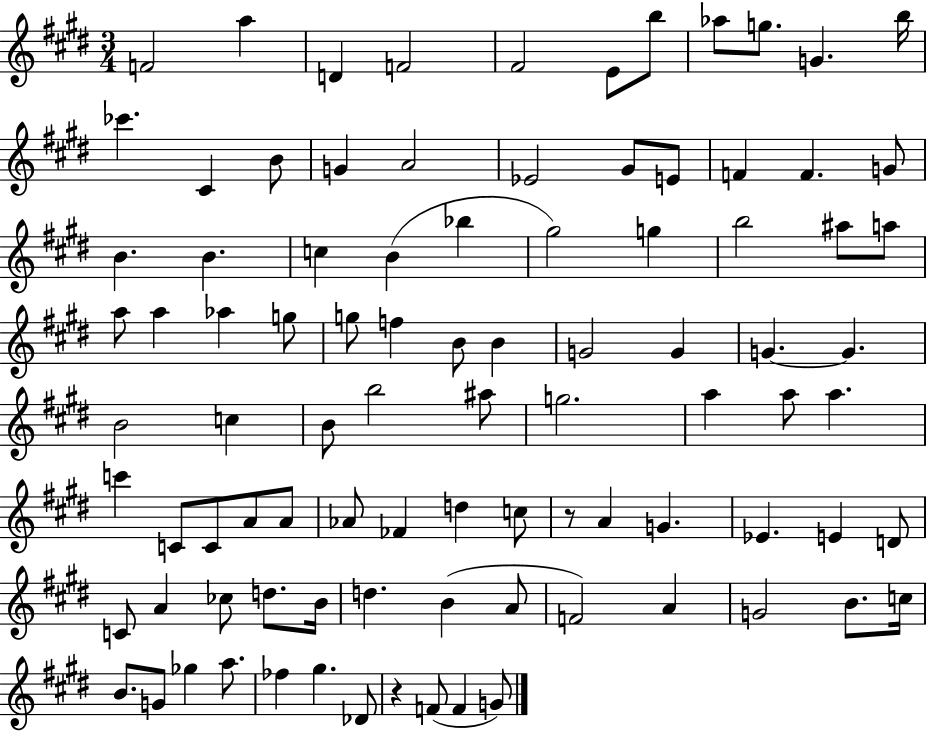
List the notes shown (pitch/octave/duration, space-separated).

F4/h A5/q D4/q F4/h F#4/h E4/e B5/e Ab5/e G5/e. G4/q. B5/s Cb6/q. C#4/q B4/e G4/q A4/h Eb4/h G#4/e E4/e F4/q F4/q. G4/e B4/q. B4/q. C5/q B4/q Bb5/q G#5/h G5/q B5/h A#5/e A5/e A5/e A5/q Ab5/q G5/e G5/e F5/q B4/e B4/q G4/h G4/q G4/q. G4/q. B4/h C5/q B4/e B5/h A#5/e G5/h. A5/q A5/e A5/q. C6/q C4/e C4/e A4/e A4/e Ab4/e Fb4/q D5/q C5/e R/e A4/q G4/q. Eb4/q. E4/q D4/e C4/e A4/q Cb5/e D5/e. B4/s D5/q. B4/q A4/e F4/h A4/q G4/h B4/e. C5/s B4/e. G4/e Gb5/q A5/e. Fb5/q G#5/q. Db4/e R/q F4/e F4/q G4/e